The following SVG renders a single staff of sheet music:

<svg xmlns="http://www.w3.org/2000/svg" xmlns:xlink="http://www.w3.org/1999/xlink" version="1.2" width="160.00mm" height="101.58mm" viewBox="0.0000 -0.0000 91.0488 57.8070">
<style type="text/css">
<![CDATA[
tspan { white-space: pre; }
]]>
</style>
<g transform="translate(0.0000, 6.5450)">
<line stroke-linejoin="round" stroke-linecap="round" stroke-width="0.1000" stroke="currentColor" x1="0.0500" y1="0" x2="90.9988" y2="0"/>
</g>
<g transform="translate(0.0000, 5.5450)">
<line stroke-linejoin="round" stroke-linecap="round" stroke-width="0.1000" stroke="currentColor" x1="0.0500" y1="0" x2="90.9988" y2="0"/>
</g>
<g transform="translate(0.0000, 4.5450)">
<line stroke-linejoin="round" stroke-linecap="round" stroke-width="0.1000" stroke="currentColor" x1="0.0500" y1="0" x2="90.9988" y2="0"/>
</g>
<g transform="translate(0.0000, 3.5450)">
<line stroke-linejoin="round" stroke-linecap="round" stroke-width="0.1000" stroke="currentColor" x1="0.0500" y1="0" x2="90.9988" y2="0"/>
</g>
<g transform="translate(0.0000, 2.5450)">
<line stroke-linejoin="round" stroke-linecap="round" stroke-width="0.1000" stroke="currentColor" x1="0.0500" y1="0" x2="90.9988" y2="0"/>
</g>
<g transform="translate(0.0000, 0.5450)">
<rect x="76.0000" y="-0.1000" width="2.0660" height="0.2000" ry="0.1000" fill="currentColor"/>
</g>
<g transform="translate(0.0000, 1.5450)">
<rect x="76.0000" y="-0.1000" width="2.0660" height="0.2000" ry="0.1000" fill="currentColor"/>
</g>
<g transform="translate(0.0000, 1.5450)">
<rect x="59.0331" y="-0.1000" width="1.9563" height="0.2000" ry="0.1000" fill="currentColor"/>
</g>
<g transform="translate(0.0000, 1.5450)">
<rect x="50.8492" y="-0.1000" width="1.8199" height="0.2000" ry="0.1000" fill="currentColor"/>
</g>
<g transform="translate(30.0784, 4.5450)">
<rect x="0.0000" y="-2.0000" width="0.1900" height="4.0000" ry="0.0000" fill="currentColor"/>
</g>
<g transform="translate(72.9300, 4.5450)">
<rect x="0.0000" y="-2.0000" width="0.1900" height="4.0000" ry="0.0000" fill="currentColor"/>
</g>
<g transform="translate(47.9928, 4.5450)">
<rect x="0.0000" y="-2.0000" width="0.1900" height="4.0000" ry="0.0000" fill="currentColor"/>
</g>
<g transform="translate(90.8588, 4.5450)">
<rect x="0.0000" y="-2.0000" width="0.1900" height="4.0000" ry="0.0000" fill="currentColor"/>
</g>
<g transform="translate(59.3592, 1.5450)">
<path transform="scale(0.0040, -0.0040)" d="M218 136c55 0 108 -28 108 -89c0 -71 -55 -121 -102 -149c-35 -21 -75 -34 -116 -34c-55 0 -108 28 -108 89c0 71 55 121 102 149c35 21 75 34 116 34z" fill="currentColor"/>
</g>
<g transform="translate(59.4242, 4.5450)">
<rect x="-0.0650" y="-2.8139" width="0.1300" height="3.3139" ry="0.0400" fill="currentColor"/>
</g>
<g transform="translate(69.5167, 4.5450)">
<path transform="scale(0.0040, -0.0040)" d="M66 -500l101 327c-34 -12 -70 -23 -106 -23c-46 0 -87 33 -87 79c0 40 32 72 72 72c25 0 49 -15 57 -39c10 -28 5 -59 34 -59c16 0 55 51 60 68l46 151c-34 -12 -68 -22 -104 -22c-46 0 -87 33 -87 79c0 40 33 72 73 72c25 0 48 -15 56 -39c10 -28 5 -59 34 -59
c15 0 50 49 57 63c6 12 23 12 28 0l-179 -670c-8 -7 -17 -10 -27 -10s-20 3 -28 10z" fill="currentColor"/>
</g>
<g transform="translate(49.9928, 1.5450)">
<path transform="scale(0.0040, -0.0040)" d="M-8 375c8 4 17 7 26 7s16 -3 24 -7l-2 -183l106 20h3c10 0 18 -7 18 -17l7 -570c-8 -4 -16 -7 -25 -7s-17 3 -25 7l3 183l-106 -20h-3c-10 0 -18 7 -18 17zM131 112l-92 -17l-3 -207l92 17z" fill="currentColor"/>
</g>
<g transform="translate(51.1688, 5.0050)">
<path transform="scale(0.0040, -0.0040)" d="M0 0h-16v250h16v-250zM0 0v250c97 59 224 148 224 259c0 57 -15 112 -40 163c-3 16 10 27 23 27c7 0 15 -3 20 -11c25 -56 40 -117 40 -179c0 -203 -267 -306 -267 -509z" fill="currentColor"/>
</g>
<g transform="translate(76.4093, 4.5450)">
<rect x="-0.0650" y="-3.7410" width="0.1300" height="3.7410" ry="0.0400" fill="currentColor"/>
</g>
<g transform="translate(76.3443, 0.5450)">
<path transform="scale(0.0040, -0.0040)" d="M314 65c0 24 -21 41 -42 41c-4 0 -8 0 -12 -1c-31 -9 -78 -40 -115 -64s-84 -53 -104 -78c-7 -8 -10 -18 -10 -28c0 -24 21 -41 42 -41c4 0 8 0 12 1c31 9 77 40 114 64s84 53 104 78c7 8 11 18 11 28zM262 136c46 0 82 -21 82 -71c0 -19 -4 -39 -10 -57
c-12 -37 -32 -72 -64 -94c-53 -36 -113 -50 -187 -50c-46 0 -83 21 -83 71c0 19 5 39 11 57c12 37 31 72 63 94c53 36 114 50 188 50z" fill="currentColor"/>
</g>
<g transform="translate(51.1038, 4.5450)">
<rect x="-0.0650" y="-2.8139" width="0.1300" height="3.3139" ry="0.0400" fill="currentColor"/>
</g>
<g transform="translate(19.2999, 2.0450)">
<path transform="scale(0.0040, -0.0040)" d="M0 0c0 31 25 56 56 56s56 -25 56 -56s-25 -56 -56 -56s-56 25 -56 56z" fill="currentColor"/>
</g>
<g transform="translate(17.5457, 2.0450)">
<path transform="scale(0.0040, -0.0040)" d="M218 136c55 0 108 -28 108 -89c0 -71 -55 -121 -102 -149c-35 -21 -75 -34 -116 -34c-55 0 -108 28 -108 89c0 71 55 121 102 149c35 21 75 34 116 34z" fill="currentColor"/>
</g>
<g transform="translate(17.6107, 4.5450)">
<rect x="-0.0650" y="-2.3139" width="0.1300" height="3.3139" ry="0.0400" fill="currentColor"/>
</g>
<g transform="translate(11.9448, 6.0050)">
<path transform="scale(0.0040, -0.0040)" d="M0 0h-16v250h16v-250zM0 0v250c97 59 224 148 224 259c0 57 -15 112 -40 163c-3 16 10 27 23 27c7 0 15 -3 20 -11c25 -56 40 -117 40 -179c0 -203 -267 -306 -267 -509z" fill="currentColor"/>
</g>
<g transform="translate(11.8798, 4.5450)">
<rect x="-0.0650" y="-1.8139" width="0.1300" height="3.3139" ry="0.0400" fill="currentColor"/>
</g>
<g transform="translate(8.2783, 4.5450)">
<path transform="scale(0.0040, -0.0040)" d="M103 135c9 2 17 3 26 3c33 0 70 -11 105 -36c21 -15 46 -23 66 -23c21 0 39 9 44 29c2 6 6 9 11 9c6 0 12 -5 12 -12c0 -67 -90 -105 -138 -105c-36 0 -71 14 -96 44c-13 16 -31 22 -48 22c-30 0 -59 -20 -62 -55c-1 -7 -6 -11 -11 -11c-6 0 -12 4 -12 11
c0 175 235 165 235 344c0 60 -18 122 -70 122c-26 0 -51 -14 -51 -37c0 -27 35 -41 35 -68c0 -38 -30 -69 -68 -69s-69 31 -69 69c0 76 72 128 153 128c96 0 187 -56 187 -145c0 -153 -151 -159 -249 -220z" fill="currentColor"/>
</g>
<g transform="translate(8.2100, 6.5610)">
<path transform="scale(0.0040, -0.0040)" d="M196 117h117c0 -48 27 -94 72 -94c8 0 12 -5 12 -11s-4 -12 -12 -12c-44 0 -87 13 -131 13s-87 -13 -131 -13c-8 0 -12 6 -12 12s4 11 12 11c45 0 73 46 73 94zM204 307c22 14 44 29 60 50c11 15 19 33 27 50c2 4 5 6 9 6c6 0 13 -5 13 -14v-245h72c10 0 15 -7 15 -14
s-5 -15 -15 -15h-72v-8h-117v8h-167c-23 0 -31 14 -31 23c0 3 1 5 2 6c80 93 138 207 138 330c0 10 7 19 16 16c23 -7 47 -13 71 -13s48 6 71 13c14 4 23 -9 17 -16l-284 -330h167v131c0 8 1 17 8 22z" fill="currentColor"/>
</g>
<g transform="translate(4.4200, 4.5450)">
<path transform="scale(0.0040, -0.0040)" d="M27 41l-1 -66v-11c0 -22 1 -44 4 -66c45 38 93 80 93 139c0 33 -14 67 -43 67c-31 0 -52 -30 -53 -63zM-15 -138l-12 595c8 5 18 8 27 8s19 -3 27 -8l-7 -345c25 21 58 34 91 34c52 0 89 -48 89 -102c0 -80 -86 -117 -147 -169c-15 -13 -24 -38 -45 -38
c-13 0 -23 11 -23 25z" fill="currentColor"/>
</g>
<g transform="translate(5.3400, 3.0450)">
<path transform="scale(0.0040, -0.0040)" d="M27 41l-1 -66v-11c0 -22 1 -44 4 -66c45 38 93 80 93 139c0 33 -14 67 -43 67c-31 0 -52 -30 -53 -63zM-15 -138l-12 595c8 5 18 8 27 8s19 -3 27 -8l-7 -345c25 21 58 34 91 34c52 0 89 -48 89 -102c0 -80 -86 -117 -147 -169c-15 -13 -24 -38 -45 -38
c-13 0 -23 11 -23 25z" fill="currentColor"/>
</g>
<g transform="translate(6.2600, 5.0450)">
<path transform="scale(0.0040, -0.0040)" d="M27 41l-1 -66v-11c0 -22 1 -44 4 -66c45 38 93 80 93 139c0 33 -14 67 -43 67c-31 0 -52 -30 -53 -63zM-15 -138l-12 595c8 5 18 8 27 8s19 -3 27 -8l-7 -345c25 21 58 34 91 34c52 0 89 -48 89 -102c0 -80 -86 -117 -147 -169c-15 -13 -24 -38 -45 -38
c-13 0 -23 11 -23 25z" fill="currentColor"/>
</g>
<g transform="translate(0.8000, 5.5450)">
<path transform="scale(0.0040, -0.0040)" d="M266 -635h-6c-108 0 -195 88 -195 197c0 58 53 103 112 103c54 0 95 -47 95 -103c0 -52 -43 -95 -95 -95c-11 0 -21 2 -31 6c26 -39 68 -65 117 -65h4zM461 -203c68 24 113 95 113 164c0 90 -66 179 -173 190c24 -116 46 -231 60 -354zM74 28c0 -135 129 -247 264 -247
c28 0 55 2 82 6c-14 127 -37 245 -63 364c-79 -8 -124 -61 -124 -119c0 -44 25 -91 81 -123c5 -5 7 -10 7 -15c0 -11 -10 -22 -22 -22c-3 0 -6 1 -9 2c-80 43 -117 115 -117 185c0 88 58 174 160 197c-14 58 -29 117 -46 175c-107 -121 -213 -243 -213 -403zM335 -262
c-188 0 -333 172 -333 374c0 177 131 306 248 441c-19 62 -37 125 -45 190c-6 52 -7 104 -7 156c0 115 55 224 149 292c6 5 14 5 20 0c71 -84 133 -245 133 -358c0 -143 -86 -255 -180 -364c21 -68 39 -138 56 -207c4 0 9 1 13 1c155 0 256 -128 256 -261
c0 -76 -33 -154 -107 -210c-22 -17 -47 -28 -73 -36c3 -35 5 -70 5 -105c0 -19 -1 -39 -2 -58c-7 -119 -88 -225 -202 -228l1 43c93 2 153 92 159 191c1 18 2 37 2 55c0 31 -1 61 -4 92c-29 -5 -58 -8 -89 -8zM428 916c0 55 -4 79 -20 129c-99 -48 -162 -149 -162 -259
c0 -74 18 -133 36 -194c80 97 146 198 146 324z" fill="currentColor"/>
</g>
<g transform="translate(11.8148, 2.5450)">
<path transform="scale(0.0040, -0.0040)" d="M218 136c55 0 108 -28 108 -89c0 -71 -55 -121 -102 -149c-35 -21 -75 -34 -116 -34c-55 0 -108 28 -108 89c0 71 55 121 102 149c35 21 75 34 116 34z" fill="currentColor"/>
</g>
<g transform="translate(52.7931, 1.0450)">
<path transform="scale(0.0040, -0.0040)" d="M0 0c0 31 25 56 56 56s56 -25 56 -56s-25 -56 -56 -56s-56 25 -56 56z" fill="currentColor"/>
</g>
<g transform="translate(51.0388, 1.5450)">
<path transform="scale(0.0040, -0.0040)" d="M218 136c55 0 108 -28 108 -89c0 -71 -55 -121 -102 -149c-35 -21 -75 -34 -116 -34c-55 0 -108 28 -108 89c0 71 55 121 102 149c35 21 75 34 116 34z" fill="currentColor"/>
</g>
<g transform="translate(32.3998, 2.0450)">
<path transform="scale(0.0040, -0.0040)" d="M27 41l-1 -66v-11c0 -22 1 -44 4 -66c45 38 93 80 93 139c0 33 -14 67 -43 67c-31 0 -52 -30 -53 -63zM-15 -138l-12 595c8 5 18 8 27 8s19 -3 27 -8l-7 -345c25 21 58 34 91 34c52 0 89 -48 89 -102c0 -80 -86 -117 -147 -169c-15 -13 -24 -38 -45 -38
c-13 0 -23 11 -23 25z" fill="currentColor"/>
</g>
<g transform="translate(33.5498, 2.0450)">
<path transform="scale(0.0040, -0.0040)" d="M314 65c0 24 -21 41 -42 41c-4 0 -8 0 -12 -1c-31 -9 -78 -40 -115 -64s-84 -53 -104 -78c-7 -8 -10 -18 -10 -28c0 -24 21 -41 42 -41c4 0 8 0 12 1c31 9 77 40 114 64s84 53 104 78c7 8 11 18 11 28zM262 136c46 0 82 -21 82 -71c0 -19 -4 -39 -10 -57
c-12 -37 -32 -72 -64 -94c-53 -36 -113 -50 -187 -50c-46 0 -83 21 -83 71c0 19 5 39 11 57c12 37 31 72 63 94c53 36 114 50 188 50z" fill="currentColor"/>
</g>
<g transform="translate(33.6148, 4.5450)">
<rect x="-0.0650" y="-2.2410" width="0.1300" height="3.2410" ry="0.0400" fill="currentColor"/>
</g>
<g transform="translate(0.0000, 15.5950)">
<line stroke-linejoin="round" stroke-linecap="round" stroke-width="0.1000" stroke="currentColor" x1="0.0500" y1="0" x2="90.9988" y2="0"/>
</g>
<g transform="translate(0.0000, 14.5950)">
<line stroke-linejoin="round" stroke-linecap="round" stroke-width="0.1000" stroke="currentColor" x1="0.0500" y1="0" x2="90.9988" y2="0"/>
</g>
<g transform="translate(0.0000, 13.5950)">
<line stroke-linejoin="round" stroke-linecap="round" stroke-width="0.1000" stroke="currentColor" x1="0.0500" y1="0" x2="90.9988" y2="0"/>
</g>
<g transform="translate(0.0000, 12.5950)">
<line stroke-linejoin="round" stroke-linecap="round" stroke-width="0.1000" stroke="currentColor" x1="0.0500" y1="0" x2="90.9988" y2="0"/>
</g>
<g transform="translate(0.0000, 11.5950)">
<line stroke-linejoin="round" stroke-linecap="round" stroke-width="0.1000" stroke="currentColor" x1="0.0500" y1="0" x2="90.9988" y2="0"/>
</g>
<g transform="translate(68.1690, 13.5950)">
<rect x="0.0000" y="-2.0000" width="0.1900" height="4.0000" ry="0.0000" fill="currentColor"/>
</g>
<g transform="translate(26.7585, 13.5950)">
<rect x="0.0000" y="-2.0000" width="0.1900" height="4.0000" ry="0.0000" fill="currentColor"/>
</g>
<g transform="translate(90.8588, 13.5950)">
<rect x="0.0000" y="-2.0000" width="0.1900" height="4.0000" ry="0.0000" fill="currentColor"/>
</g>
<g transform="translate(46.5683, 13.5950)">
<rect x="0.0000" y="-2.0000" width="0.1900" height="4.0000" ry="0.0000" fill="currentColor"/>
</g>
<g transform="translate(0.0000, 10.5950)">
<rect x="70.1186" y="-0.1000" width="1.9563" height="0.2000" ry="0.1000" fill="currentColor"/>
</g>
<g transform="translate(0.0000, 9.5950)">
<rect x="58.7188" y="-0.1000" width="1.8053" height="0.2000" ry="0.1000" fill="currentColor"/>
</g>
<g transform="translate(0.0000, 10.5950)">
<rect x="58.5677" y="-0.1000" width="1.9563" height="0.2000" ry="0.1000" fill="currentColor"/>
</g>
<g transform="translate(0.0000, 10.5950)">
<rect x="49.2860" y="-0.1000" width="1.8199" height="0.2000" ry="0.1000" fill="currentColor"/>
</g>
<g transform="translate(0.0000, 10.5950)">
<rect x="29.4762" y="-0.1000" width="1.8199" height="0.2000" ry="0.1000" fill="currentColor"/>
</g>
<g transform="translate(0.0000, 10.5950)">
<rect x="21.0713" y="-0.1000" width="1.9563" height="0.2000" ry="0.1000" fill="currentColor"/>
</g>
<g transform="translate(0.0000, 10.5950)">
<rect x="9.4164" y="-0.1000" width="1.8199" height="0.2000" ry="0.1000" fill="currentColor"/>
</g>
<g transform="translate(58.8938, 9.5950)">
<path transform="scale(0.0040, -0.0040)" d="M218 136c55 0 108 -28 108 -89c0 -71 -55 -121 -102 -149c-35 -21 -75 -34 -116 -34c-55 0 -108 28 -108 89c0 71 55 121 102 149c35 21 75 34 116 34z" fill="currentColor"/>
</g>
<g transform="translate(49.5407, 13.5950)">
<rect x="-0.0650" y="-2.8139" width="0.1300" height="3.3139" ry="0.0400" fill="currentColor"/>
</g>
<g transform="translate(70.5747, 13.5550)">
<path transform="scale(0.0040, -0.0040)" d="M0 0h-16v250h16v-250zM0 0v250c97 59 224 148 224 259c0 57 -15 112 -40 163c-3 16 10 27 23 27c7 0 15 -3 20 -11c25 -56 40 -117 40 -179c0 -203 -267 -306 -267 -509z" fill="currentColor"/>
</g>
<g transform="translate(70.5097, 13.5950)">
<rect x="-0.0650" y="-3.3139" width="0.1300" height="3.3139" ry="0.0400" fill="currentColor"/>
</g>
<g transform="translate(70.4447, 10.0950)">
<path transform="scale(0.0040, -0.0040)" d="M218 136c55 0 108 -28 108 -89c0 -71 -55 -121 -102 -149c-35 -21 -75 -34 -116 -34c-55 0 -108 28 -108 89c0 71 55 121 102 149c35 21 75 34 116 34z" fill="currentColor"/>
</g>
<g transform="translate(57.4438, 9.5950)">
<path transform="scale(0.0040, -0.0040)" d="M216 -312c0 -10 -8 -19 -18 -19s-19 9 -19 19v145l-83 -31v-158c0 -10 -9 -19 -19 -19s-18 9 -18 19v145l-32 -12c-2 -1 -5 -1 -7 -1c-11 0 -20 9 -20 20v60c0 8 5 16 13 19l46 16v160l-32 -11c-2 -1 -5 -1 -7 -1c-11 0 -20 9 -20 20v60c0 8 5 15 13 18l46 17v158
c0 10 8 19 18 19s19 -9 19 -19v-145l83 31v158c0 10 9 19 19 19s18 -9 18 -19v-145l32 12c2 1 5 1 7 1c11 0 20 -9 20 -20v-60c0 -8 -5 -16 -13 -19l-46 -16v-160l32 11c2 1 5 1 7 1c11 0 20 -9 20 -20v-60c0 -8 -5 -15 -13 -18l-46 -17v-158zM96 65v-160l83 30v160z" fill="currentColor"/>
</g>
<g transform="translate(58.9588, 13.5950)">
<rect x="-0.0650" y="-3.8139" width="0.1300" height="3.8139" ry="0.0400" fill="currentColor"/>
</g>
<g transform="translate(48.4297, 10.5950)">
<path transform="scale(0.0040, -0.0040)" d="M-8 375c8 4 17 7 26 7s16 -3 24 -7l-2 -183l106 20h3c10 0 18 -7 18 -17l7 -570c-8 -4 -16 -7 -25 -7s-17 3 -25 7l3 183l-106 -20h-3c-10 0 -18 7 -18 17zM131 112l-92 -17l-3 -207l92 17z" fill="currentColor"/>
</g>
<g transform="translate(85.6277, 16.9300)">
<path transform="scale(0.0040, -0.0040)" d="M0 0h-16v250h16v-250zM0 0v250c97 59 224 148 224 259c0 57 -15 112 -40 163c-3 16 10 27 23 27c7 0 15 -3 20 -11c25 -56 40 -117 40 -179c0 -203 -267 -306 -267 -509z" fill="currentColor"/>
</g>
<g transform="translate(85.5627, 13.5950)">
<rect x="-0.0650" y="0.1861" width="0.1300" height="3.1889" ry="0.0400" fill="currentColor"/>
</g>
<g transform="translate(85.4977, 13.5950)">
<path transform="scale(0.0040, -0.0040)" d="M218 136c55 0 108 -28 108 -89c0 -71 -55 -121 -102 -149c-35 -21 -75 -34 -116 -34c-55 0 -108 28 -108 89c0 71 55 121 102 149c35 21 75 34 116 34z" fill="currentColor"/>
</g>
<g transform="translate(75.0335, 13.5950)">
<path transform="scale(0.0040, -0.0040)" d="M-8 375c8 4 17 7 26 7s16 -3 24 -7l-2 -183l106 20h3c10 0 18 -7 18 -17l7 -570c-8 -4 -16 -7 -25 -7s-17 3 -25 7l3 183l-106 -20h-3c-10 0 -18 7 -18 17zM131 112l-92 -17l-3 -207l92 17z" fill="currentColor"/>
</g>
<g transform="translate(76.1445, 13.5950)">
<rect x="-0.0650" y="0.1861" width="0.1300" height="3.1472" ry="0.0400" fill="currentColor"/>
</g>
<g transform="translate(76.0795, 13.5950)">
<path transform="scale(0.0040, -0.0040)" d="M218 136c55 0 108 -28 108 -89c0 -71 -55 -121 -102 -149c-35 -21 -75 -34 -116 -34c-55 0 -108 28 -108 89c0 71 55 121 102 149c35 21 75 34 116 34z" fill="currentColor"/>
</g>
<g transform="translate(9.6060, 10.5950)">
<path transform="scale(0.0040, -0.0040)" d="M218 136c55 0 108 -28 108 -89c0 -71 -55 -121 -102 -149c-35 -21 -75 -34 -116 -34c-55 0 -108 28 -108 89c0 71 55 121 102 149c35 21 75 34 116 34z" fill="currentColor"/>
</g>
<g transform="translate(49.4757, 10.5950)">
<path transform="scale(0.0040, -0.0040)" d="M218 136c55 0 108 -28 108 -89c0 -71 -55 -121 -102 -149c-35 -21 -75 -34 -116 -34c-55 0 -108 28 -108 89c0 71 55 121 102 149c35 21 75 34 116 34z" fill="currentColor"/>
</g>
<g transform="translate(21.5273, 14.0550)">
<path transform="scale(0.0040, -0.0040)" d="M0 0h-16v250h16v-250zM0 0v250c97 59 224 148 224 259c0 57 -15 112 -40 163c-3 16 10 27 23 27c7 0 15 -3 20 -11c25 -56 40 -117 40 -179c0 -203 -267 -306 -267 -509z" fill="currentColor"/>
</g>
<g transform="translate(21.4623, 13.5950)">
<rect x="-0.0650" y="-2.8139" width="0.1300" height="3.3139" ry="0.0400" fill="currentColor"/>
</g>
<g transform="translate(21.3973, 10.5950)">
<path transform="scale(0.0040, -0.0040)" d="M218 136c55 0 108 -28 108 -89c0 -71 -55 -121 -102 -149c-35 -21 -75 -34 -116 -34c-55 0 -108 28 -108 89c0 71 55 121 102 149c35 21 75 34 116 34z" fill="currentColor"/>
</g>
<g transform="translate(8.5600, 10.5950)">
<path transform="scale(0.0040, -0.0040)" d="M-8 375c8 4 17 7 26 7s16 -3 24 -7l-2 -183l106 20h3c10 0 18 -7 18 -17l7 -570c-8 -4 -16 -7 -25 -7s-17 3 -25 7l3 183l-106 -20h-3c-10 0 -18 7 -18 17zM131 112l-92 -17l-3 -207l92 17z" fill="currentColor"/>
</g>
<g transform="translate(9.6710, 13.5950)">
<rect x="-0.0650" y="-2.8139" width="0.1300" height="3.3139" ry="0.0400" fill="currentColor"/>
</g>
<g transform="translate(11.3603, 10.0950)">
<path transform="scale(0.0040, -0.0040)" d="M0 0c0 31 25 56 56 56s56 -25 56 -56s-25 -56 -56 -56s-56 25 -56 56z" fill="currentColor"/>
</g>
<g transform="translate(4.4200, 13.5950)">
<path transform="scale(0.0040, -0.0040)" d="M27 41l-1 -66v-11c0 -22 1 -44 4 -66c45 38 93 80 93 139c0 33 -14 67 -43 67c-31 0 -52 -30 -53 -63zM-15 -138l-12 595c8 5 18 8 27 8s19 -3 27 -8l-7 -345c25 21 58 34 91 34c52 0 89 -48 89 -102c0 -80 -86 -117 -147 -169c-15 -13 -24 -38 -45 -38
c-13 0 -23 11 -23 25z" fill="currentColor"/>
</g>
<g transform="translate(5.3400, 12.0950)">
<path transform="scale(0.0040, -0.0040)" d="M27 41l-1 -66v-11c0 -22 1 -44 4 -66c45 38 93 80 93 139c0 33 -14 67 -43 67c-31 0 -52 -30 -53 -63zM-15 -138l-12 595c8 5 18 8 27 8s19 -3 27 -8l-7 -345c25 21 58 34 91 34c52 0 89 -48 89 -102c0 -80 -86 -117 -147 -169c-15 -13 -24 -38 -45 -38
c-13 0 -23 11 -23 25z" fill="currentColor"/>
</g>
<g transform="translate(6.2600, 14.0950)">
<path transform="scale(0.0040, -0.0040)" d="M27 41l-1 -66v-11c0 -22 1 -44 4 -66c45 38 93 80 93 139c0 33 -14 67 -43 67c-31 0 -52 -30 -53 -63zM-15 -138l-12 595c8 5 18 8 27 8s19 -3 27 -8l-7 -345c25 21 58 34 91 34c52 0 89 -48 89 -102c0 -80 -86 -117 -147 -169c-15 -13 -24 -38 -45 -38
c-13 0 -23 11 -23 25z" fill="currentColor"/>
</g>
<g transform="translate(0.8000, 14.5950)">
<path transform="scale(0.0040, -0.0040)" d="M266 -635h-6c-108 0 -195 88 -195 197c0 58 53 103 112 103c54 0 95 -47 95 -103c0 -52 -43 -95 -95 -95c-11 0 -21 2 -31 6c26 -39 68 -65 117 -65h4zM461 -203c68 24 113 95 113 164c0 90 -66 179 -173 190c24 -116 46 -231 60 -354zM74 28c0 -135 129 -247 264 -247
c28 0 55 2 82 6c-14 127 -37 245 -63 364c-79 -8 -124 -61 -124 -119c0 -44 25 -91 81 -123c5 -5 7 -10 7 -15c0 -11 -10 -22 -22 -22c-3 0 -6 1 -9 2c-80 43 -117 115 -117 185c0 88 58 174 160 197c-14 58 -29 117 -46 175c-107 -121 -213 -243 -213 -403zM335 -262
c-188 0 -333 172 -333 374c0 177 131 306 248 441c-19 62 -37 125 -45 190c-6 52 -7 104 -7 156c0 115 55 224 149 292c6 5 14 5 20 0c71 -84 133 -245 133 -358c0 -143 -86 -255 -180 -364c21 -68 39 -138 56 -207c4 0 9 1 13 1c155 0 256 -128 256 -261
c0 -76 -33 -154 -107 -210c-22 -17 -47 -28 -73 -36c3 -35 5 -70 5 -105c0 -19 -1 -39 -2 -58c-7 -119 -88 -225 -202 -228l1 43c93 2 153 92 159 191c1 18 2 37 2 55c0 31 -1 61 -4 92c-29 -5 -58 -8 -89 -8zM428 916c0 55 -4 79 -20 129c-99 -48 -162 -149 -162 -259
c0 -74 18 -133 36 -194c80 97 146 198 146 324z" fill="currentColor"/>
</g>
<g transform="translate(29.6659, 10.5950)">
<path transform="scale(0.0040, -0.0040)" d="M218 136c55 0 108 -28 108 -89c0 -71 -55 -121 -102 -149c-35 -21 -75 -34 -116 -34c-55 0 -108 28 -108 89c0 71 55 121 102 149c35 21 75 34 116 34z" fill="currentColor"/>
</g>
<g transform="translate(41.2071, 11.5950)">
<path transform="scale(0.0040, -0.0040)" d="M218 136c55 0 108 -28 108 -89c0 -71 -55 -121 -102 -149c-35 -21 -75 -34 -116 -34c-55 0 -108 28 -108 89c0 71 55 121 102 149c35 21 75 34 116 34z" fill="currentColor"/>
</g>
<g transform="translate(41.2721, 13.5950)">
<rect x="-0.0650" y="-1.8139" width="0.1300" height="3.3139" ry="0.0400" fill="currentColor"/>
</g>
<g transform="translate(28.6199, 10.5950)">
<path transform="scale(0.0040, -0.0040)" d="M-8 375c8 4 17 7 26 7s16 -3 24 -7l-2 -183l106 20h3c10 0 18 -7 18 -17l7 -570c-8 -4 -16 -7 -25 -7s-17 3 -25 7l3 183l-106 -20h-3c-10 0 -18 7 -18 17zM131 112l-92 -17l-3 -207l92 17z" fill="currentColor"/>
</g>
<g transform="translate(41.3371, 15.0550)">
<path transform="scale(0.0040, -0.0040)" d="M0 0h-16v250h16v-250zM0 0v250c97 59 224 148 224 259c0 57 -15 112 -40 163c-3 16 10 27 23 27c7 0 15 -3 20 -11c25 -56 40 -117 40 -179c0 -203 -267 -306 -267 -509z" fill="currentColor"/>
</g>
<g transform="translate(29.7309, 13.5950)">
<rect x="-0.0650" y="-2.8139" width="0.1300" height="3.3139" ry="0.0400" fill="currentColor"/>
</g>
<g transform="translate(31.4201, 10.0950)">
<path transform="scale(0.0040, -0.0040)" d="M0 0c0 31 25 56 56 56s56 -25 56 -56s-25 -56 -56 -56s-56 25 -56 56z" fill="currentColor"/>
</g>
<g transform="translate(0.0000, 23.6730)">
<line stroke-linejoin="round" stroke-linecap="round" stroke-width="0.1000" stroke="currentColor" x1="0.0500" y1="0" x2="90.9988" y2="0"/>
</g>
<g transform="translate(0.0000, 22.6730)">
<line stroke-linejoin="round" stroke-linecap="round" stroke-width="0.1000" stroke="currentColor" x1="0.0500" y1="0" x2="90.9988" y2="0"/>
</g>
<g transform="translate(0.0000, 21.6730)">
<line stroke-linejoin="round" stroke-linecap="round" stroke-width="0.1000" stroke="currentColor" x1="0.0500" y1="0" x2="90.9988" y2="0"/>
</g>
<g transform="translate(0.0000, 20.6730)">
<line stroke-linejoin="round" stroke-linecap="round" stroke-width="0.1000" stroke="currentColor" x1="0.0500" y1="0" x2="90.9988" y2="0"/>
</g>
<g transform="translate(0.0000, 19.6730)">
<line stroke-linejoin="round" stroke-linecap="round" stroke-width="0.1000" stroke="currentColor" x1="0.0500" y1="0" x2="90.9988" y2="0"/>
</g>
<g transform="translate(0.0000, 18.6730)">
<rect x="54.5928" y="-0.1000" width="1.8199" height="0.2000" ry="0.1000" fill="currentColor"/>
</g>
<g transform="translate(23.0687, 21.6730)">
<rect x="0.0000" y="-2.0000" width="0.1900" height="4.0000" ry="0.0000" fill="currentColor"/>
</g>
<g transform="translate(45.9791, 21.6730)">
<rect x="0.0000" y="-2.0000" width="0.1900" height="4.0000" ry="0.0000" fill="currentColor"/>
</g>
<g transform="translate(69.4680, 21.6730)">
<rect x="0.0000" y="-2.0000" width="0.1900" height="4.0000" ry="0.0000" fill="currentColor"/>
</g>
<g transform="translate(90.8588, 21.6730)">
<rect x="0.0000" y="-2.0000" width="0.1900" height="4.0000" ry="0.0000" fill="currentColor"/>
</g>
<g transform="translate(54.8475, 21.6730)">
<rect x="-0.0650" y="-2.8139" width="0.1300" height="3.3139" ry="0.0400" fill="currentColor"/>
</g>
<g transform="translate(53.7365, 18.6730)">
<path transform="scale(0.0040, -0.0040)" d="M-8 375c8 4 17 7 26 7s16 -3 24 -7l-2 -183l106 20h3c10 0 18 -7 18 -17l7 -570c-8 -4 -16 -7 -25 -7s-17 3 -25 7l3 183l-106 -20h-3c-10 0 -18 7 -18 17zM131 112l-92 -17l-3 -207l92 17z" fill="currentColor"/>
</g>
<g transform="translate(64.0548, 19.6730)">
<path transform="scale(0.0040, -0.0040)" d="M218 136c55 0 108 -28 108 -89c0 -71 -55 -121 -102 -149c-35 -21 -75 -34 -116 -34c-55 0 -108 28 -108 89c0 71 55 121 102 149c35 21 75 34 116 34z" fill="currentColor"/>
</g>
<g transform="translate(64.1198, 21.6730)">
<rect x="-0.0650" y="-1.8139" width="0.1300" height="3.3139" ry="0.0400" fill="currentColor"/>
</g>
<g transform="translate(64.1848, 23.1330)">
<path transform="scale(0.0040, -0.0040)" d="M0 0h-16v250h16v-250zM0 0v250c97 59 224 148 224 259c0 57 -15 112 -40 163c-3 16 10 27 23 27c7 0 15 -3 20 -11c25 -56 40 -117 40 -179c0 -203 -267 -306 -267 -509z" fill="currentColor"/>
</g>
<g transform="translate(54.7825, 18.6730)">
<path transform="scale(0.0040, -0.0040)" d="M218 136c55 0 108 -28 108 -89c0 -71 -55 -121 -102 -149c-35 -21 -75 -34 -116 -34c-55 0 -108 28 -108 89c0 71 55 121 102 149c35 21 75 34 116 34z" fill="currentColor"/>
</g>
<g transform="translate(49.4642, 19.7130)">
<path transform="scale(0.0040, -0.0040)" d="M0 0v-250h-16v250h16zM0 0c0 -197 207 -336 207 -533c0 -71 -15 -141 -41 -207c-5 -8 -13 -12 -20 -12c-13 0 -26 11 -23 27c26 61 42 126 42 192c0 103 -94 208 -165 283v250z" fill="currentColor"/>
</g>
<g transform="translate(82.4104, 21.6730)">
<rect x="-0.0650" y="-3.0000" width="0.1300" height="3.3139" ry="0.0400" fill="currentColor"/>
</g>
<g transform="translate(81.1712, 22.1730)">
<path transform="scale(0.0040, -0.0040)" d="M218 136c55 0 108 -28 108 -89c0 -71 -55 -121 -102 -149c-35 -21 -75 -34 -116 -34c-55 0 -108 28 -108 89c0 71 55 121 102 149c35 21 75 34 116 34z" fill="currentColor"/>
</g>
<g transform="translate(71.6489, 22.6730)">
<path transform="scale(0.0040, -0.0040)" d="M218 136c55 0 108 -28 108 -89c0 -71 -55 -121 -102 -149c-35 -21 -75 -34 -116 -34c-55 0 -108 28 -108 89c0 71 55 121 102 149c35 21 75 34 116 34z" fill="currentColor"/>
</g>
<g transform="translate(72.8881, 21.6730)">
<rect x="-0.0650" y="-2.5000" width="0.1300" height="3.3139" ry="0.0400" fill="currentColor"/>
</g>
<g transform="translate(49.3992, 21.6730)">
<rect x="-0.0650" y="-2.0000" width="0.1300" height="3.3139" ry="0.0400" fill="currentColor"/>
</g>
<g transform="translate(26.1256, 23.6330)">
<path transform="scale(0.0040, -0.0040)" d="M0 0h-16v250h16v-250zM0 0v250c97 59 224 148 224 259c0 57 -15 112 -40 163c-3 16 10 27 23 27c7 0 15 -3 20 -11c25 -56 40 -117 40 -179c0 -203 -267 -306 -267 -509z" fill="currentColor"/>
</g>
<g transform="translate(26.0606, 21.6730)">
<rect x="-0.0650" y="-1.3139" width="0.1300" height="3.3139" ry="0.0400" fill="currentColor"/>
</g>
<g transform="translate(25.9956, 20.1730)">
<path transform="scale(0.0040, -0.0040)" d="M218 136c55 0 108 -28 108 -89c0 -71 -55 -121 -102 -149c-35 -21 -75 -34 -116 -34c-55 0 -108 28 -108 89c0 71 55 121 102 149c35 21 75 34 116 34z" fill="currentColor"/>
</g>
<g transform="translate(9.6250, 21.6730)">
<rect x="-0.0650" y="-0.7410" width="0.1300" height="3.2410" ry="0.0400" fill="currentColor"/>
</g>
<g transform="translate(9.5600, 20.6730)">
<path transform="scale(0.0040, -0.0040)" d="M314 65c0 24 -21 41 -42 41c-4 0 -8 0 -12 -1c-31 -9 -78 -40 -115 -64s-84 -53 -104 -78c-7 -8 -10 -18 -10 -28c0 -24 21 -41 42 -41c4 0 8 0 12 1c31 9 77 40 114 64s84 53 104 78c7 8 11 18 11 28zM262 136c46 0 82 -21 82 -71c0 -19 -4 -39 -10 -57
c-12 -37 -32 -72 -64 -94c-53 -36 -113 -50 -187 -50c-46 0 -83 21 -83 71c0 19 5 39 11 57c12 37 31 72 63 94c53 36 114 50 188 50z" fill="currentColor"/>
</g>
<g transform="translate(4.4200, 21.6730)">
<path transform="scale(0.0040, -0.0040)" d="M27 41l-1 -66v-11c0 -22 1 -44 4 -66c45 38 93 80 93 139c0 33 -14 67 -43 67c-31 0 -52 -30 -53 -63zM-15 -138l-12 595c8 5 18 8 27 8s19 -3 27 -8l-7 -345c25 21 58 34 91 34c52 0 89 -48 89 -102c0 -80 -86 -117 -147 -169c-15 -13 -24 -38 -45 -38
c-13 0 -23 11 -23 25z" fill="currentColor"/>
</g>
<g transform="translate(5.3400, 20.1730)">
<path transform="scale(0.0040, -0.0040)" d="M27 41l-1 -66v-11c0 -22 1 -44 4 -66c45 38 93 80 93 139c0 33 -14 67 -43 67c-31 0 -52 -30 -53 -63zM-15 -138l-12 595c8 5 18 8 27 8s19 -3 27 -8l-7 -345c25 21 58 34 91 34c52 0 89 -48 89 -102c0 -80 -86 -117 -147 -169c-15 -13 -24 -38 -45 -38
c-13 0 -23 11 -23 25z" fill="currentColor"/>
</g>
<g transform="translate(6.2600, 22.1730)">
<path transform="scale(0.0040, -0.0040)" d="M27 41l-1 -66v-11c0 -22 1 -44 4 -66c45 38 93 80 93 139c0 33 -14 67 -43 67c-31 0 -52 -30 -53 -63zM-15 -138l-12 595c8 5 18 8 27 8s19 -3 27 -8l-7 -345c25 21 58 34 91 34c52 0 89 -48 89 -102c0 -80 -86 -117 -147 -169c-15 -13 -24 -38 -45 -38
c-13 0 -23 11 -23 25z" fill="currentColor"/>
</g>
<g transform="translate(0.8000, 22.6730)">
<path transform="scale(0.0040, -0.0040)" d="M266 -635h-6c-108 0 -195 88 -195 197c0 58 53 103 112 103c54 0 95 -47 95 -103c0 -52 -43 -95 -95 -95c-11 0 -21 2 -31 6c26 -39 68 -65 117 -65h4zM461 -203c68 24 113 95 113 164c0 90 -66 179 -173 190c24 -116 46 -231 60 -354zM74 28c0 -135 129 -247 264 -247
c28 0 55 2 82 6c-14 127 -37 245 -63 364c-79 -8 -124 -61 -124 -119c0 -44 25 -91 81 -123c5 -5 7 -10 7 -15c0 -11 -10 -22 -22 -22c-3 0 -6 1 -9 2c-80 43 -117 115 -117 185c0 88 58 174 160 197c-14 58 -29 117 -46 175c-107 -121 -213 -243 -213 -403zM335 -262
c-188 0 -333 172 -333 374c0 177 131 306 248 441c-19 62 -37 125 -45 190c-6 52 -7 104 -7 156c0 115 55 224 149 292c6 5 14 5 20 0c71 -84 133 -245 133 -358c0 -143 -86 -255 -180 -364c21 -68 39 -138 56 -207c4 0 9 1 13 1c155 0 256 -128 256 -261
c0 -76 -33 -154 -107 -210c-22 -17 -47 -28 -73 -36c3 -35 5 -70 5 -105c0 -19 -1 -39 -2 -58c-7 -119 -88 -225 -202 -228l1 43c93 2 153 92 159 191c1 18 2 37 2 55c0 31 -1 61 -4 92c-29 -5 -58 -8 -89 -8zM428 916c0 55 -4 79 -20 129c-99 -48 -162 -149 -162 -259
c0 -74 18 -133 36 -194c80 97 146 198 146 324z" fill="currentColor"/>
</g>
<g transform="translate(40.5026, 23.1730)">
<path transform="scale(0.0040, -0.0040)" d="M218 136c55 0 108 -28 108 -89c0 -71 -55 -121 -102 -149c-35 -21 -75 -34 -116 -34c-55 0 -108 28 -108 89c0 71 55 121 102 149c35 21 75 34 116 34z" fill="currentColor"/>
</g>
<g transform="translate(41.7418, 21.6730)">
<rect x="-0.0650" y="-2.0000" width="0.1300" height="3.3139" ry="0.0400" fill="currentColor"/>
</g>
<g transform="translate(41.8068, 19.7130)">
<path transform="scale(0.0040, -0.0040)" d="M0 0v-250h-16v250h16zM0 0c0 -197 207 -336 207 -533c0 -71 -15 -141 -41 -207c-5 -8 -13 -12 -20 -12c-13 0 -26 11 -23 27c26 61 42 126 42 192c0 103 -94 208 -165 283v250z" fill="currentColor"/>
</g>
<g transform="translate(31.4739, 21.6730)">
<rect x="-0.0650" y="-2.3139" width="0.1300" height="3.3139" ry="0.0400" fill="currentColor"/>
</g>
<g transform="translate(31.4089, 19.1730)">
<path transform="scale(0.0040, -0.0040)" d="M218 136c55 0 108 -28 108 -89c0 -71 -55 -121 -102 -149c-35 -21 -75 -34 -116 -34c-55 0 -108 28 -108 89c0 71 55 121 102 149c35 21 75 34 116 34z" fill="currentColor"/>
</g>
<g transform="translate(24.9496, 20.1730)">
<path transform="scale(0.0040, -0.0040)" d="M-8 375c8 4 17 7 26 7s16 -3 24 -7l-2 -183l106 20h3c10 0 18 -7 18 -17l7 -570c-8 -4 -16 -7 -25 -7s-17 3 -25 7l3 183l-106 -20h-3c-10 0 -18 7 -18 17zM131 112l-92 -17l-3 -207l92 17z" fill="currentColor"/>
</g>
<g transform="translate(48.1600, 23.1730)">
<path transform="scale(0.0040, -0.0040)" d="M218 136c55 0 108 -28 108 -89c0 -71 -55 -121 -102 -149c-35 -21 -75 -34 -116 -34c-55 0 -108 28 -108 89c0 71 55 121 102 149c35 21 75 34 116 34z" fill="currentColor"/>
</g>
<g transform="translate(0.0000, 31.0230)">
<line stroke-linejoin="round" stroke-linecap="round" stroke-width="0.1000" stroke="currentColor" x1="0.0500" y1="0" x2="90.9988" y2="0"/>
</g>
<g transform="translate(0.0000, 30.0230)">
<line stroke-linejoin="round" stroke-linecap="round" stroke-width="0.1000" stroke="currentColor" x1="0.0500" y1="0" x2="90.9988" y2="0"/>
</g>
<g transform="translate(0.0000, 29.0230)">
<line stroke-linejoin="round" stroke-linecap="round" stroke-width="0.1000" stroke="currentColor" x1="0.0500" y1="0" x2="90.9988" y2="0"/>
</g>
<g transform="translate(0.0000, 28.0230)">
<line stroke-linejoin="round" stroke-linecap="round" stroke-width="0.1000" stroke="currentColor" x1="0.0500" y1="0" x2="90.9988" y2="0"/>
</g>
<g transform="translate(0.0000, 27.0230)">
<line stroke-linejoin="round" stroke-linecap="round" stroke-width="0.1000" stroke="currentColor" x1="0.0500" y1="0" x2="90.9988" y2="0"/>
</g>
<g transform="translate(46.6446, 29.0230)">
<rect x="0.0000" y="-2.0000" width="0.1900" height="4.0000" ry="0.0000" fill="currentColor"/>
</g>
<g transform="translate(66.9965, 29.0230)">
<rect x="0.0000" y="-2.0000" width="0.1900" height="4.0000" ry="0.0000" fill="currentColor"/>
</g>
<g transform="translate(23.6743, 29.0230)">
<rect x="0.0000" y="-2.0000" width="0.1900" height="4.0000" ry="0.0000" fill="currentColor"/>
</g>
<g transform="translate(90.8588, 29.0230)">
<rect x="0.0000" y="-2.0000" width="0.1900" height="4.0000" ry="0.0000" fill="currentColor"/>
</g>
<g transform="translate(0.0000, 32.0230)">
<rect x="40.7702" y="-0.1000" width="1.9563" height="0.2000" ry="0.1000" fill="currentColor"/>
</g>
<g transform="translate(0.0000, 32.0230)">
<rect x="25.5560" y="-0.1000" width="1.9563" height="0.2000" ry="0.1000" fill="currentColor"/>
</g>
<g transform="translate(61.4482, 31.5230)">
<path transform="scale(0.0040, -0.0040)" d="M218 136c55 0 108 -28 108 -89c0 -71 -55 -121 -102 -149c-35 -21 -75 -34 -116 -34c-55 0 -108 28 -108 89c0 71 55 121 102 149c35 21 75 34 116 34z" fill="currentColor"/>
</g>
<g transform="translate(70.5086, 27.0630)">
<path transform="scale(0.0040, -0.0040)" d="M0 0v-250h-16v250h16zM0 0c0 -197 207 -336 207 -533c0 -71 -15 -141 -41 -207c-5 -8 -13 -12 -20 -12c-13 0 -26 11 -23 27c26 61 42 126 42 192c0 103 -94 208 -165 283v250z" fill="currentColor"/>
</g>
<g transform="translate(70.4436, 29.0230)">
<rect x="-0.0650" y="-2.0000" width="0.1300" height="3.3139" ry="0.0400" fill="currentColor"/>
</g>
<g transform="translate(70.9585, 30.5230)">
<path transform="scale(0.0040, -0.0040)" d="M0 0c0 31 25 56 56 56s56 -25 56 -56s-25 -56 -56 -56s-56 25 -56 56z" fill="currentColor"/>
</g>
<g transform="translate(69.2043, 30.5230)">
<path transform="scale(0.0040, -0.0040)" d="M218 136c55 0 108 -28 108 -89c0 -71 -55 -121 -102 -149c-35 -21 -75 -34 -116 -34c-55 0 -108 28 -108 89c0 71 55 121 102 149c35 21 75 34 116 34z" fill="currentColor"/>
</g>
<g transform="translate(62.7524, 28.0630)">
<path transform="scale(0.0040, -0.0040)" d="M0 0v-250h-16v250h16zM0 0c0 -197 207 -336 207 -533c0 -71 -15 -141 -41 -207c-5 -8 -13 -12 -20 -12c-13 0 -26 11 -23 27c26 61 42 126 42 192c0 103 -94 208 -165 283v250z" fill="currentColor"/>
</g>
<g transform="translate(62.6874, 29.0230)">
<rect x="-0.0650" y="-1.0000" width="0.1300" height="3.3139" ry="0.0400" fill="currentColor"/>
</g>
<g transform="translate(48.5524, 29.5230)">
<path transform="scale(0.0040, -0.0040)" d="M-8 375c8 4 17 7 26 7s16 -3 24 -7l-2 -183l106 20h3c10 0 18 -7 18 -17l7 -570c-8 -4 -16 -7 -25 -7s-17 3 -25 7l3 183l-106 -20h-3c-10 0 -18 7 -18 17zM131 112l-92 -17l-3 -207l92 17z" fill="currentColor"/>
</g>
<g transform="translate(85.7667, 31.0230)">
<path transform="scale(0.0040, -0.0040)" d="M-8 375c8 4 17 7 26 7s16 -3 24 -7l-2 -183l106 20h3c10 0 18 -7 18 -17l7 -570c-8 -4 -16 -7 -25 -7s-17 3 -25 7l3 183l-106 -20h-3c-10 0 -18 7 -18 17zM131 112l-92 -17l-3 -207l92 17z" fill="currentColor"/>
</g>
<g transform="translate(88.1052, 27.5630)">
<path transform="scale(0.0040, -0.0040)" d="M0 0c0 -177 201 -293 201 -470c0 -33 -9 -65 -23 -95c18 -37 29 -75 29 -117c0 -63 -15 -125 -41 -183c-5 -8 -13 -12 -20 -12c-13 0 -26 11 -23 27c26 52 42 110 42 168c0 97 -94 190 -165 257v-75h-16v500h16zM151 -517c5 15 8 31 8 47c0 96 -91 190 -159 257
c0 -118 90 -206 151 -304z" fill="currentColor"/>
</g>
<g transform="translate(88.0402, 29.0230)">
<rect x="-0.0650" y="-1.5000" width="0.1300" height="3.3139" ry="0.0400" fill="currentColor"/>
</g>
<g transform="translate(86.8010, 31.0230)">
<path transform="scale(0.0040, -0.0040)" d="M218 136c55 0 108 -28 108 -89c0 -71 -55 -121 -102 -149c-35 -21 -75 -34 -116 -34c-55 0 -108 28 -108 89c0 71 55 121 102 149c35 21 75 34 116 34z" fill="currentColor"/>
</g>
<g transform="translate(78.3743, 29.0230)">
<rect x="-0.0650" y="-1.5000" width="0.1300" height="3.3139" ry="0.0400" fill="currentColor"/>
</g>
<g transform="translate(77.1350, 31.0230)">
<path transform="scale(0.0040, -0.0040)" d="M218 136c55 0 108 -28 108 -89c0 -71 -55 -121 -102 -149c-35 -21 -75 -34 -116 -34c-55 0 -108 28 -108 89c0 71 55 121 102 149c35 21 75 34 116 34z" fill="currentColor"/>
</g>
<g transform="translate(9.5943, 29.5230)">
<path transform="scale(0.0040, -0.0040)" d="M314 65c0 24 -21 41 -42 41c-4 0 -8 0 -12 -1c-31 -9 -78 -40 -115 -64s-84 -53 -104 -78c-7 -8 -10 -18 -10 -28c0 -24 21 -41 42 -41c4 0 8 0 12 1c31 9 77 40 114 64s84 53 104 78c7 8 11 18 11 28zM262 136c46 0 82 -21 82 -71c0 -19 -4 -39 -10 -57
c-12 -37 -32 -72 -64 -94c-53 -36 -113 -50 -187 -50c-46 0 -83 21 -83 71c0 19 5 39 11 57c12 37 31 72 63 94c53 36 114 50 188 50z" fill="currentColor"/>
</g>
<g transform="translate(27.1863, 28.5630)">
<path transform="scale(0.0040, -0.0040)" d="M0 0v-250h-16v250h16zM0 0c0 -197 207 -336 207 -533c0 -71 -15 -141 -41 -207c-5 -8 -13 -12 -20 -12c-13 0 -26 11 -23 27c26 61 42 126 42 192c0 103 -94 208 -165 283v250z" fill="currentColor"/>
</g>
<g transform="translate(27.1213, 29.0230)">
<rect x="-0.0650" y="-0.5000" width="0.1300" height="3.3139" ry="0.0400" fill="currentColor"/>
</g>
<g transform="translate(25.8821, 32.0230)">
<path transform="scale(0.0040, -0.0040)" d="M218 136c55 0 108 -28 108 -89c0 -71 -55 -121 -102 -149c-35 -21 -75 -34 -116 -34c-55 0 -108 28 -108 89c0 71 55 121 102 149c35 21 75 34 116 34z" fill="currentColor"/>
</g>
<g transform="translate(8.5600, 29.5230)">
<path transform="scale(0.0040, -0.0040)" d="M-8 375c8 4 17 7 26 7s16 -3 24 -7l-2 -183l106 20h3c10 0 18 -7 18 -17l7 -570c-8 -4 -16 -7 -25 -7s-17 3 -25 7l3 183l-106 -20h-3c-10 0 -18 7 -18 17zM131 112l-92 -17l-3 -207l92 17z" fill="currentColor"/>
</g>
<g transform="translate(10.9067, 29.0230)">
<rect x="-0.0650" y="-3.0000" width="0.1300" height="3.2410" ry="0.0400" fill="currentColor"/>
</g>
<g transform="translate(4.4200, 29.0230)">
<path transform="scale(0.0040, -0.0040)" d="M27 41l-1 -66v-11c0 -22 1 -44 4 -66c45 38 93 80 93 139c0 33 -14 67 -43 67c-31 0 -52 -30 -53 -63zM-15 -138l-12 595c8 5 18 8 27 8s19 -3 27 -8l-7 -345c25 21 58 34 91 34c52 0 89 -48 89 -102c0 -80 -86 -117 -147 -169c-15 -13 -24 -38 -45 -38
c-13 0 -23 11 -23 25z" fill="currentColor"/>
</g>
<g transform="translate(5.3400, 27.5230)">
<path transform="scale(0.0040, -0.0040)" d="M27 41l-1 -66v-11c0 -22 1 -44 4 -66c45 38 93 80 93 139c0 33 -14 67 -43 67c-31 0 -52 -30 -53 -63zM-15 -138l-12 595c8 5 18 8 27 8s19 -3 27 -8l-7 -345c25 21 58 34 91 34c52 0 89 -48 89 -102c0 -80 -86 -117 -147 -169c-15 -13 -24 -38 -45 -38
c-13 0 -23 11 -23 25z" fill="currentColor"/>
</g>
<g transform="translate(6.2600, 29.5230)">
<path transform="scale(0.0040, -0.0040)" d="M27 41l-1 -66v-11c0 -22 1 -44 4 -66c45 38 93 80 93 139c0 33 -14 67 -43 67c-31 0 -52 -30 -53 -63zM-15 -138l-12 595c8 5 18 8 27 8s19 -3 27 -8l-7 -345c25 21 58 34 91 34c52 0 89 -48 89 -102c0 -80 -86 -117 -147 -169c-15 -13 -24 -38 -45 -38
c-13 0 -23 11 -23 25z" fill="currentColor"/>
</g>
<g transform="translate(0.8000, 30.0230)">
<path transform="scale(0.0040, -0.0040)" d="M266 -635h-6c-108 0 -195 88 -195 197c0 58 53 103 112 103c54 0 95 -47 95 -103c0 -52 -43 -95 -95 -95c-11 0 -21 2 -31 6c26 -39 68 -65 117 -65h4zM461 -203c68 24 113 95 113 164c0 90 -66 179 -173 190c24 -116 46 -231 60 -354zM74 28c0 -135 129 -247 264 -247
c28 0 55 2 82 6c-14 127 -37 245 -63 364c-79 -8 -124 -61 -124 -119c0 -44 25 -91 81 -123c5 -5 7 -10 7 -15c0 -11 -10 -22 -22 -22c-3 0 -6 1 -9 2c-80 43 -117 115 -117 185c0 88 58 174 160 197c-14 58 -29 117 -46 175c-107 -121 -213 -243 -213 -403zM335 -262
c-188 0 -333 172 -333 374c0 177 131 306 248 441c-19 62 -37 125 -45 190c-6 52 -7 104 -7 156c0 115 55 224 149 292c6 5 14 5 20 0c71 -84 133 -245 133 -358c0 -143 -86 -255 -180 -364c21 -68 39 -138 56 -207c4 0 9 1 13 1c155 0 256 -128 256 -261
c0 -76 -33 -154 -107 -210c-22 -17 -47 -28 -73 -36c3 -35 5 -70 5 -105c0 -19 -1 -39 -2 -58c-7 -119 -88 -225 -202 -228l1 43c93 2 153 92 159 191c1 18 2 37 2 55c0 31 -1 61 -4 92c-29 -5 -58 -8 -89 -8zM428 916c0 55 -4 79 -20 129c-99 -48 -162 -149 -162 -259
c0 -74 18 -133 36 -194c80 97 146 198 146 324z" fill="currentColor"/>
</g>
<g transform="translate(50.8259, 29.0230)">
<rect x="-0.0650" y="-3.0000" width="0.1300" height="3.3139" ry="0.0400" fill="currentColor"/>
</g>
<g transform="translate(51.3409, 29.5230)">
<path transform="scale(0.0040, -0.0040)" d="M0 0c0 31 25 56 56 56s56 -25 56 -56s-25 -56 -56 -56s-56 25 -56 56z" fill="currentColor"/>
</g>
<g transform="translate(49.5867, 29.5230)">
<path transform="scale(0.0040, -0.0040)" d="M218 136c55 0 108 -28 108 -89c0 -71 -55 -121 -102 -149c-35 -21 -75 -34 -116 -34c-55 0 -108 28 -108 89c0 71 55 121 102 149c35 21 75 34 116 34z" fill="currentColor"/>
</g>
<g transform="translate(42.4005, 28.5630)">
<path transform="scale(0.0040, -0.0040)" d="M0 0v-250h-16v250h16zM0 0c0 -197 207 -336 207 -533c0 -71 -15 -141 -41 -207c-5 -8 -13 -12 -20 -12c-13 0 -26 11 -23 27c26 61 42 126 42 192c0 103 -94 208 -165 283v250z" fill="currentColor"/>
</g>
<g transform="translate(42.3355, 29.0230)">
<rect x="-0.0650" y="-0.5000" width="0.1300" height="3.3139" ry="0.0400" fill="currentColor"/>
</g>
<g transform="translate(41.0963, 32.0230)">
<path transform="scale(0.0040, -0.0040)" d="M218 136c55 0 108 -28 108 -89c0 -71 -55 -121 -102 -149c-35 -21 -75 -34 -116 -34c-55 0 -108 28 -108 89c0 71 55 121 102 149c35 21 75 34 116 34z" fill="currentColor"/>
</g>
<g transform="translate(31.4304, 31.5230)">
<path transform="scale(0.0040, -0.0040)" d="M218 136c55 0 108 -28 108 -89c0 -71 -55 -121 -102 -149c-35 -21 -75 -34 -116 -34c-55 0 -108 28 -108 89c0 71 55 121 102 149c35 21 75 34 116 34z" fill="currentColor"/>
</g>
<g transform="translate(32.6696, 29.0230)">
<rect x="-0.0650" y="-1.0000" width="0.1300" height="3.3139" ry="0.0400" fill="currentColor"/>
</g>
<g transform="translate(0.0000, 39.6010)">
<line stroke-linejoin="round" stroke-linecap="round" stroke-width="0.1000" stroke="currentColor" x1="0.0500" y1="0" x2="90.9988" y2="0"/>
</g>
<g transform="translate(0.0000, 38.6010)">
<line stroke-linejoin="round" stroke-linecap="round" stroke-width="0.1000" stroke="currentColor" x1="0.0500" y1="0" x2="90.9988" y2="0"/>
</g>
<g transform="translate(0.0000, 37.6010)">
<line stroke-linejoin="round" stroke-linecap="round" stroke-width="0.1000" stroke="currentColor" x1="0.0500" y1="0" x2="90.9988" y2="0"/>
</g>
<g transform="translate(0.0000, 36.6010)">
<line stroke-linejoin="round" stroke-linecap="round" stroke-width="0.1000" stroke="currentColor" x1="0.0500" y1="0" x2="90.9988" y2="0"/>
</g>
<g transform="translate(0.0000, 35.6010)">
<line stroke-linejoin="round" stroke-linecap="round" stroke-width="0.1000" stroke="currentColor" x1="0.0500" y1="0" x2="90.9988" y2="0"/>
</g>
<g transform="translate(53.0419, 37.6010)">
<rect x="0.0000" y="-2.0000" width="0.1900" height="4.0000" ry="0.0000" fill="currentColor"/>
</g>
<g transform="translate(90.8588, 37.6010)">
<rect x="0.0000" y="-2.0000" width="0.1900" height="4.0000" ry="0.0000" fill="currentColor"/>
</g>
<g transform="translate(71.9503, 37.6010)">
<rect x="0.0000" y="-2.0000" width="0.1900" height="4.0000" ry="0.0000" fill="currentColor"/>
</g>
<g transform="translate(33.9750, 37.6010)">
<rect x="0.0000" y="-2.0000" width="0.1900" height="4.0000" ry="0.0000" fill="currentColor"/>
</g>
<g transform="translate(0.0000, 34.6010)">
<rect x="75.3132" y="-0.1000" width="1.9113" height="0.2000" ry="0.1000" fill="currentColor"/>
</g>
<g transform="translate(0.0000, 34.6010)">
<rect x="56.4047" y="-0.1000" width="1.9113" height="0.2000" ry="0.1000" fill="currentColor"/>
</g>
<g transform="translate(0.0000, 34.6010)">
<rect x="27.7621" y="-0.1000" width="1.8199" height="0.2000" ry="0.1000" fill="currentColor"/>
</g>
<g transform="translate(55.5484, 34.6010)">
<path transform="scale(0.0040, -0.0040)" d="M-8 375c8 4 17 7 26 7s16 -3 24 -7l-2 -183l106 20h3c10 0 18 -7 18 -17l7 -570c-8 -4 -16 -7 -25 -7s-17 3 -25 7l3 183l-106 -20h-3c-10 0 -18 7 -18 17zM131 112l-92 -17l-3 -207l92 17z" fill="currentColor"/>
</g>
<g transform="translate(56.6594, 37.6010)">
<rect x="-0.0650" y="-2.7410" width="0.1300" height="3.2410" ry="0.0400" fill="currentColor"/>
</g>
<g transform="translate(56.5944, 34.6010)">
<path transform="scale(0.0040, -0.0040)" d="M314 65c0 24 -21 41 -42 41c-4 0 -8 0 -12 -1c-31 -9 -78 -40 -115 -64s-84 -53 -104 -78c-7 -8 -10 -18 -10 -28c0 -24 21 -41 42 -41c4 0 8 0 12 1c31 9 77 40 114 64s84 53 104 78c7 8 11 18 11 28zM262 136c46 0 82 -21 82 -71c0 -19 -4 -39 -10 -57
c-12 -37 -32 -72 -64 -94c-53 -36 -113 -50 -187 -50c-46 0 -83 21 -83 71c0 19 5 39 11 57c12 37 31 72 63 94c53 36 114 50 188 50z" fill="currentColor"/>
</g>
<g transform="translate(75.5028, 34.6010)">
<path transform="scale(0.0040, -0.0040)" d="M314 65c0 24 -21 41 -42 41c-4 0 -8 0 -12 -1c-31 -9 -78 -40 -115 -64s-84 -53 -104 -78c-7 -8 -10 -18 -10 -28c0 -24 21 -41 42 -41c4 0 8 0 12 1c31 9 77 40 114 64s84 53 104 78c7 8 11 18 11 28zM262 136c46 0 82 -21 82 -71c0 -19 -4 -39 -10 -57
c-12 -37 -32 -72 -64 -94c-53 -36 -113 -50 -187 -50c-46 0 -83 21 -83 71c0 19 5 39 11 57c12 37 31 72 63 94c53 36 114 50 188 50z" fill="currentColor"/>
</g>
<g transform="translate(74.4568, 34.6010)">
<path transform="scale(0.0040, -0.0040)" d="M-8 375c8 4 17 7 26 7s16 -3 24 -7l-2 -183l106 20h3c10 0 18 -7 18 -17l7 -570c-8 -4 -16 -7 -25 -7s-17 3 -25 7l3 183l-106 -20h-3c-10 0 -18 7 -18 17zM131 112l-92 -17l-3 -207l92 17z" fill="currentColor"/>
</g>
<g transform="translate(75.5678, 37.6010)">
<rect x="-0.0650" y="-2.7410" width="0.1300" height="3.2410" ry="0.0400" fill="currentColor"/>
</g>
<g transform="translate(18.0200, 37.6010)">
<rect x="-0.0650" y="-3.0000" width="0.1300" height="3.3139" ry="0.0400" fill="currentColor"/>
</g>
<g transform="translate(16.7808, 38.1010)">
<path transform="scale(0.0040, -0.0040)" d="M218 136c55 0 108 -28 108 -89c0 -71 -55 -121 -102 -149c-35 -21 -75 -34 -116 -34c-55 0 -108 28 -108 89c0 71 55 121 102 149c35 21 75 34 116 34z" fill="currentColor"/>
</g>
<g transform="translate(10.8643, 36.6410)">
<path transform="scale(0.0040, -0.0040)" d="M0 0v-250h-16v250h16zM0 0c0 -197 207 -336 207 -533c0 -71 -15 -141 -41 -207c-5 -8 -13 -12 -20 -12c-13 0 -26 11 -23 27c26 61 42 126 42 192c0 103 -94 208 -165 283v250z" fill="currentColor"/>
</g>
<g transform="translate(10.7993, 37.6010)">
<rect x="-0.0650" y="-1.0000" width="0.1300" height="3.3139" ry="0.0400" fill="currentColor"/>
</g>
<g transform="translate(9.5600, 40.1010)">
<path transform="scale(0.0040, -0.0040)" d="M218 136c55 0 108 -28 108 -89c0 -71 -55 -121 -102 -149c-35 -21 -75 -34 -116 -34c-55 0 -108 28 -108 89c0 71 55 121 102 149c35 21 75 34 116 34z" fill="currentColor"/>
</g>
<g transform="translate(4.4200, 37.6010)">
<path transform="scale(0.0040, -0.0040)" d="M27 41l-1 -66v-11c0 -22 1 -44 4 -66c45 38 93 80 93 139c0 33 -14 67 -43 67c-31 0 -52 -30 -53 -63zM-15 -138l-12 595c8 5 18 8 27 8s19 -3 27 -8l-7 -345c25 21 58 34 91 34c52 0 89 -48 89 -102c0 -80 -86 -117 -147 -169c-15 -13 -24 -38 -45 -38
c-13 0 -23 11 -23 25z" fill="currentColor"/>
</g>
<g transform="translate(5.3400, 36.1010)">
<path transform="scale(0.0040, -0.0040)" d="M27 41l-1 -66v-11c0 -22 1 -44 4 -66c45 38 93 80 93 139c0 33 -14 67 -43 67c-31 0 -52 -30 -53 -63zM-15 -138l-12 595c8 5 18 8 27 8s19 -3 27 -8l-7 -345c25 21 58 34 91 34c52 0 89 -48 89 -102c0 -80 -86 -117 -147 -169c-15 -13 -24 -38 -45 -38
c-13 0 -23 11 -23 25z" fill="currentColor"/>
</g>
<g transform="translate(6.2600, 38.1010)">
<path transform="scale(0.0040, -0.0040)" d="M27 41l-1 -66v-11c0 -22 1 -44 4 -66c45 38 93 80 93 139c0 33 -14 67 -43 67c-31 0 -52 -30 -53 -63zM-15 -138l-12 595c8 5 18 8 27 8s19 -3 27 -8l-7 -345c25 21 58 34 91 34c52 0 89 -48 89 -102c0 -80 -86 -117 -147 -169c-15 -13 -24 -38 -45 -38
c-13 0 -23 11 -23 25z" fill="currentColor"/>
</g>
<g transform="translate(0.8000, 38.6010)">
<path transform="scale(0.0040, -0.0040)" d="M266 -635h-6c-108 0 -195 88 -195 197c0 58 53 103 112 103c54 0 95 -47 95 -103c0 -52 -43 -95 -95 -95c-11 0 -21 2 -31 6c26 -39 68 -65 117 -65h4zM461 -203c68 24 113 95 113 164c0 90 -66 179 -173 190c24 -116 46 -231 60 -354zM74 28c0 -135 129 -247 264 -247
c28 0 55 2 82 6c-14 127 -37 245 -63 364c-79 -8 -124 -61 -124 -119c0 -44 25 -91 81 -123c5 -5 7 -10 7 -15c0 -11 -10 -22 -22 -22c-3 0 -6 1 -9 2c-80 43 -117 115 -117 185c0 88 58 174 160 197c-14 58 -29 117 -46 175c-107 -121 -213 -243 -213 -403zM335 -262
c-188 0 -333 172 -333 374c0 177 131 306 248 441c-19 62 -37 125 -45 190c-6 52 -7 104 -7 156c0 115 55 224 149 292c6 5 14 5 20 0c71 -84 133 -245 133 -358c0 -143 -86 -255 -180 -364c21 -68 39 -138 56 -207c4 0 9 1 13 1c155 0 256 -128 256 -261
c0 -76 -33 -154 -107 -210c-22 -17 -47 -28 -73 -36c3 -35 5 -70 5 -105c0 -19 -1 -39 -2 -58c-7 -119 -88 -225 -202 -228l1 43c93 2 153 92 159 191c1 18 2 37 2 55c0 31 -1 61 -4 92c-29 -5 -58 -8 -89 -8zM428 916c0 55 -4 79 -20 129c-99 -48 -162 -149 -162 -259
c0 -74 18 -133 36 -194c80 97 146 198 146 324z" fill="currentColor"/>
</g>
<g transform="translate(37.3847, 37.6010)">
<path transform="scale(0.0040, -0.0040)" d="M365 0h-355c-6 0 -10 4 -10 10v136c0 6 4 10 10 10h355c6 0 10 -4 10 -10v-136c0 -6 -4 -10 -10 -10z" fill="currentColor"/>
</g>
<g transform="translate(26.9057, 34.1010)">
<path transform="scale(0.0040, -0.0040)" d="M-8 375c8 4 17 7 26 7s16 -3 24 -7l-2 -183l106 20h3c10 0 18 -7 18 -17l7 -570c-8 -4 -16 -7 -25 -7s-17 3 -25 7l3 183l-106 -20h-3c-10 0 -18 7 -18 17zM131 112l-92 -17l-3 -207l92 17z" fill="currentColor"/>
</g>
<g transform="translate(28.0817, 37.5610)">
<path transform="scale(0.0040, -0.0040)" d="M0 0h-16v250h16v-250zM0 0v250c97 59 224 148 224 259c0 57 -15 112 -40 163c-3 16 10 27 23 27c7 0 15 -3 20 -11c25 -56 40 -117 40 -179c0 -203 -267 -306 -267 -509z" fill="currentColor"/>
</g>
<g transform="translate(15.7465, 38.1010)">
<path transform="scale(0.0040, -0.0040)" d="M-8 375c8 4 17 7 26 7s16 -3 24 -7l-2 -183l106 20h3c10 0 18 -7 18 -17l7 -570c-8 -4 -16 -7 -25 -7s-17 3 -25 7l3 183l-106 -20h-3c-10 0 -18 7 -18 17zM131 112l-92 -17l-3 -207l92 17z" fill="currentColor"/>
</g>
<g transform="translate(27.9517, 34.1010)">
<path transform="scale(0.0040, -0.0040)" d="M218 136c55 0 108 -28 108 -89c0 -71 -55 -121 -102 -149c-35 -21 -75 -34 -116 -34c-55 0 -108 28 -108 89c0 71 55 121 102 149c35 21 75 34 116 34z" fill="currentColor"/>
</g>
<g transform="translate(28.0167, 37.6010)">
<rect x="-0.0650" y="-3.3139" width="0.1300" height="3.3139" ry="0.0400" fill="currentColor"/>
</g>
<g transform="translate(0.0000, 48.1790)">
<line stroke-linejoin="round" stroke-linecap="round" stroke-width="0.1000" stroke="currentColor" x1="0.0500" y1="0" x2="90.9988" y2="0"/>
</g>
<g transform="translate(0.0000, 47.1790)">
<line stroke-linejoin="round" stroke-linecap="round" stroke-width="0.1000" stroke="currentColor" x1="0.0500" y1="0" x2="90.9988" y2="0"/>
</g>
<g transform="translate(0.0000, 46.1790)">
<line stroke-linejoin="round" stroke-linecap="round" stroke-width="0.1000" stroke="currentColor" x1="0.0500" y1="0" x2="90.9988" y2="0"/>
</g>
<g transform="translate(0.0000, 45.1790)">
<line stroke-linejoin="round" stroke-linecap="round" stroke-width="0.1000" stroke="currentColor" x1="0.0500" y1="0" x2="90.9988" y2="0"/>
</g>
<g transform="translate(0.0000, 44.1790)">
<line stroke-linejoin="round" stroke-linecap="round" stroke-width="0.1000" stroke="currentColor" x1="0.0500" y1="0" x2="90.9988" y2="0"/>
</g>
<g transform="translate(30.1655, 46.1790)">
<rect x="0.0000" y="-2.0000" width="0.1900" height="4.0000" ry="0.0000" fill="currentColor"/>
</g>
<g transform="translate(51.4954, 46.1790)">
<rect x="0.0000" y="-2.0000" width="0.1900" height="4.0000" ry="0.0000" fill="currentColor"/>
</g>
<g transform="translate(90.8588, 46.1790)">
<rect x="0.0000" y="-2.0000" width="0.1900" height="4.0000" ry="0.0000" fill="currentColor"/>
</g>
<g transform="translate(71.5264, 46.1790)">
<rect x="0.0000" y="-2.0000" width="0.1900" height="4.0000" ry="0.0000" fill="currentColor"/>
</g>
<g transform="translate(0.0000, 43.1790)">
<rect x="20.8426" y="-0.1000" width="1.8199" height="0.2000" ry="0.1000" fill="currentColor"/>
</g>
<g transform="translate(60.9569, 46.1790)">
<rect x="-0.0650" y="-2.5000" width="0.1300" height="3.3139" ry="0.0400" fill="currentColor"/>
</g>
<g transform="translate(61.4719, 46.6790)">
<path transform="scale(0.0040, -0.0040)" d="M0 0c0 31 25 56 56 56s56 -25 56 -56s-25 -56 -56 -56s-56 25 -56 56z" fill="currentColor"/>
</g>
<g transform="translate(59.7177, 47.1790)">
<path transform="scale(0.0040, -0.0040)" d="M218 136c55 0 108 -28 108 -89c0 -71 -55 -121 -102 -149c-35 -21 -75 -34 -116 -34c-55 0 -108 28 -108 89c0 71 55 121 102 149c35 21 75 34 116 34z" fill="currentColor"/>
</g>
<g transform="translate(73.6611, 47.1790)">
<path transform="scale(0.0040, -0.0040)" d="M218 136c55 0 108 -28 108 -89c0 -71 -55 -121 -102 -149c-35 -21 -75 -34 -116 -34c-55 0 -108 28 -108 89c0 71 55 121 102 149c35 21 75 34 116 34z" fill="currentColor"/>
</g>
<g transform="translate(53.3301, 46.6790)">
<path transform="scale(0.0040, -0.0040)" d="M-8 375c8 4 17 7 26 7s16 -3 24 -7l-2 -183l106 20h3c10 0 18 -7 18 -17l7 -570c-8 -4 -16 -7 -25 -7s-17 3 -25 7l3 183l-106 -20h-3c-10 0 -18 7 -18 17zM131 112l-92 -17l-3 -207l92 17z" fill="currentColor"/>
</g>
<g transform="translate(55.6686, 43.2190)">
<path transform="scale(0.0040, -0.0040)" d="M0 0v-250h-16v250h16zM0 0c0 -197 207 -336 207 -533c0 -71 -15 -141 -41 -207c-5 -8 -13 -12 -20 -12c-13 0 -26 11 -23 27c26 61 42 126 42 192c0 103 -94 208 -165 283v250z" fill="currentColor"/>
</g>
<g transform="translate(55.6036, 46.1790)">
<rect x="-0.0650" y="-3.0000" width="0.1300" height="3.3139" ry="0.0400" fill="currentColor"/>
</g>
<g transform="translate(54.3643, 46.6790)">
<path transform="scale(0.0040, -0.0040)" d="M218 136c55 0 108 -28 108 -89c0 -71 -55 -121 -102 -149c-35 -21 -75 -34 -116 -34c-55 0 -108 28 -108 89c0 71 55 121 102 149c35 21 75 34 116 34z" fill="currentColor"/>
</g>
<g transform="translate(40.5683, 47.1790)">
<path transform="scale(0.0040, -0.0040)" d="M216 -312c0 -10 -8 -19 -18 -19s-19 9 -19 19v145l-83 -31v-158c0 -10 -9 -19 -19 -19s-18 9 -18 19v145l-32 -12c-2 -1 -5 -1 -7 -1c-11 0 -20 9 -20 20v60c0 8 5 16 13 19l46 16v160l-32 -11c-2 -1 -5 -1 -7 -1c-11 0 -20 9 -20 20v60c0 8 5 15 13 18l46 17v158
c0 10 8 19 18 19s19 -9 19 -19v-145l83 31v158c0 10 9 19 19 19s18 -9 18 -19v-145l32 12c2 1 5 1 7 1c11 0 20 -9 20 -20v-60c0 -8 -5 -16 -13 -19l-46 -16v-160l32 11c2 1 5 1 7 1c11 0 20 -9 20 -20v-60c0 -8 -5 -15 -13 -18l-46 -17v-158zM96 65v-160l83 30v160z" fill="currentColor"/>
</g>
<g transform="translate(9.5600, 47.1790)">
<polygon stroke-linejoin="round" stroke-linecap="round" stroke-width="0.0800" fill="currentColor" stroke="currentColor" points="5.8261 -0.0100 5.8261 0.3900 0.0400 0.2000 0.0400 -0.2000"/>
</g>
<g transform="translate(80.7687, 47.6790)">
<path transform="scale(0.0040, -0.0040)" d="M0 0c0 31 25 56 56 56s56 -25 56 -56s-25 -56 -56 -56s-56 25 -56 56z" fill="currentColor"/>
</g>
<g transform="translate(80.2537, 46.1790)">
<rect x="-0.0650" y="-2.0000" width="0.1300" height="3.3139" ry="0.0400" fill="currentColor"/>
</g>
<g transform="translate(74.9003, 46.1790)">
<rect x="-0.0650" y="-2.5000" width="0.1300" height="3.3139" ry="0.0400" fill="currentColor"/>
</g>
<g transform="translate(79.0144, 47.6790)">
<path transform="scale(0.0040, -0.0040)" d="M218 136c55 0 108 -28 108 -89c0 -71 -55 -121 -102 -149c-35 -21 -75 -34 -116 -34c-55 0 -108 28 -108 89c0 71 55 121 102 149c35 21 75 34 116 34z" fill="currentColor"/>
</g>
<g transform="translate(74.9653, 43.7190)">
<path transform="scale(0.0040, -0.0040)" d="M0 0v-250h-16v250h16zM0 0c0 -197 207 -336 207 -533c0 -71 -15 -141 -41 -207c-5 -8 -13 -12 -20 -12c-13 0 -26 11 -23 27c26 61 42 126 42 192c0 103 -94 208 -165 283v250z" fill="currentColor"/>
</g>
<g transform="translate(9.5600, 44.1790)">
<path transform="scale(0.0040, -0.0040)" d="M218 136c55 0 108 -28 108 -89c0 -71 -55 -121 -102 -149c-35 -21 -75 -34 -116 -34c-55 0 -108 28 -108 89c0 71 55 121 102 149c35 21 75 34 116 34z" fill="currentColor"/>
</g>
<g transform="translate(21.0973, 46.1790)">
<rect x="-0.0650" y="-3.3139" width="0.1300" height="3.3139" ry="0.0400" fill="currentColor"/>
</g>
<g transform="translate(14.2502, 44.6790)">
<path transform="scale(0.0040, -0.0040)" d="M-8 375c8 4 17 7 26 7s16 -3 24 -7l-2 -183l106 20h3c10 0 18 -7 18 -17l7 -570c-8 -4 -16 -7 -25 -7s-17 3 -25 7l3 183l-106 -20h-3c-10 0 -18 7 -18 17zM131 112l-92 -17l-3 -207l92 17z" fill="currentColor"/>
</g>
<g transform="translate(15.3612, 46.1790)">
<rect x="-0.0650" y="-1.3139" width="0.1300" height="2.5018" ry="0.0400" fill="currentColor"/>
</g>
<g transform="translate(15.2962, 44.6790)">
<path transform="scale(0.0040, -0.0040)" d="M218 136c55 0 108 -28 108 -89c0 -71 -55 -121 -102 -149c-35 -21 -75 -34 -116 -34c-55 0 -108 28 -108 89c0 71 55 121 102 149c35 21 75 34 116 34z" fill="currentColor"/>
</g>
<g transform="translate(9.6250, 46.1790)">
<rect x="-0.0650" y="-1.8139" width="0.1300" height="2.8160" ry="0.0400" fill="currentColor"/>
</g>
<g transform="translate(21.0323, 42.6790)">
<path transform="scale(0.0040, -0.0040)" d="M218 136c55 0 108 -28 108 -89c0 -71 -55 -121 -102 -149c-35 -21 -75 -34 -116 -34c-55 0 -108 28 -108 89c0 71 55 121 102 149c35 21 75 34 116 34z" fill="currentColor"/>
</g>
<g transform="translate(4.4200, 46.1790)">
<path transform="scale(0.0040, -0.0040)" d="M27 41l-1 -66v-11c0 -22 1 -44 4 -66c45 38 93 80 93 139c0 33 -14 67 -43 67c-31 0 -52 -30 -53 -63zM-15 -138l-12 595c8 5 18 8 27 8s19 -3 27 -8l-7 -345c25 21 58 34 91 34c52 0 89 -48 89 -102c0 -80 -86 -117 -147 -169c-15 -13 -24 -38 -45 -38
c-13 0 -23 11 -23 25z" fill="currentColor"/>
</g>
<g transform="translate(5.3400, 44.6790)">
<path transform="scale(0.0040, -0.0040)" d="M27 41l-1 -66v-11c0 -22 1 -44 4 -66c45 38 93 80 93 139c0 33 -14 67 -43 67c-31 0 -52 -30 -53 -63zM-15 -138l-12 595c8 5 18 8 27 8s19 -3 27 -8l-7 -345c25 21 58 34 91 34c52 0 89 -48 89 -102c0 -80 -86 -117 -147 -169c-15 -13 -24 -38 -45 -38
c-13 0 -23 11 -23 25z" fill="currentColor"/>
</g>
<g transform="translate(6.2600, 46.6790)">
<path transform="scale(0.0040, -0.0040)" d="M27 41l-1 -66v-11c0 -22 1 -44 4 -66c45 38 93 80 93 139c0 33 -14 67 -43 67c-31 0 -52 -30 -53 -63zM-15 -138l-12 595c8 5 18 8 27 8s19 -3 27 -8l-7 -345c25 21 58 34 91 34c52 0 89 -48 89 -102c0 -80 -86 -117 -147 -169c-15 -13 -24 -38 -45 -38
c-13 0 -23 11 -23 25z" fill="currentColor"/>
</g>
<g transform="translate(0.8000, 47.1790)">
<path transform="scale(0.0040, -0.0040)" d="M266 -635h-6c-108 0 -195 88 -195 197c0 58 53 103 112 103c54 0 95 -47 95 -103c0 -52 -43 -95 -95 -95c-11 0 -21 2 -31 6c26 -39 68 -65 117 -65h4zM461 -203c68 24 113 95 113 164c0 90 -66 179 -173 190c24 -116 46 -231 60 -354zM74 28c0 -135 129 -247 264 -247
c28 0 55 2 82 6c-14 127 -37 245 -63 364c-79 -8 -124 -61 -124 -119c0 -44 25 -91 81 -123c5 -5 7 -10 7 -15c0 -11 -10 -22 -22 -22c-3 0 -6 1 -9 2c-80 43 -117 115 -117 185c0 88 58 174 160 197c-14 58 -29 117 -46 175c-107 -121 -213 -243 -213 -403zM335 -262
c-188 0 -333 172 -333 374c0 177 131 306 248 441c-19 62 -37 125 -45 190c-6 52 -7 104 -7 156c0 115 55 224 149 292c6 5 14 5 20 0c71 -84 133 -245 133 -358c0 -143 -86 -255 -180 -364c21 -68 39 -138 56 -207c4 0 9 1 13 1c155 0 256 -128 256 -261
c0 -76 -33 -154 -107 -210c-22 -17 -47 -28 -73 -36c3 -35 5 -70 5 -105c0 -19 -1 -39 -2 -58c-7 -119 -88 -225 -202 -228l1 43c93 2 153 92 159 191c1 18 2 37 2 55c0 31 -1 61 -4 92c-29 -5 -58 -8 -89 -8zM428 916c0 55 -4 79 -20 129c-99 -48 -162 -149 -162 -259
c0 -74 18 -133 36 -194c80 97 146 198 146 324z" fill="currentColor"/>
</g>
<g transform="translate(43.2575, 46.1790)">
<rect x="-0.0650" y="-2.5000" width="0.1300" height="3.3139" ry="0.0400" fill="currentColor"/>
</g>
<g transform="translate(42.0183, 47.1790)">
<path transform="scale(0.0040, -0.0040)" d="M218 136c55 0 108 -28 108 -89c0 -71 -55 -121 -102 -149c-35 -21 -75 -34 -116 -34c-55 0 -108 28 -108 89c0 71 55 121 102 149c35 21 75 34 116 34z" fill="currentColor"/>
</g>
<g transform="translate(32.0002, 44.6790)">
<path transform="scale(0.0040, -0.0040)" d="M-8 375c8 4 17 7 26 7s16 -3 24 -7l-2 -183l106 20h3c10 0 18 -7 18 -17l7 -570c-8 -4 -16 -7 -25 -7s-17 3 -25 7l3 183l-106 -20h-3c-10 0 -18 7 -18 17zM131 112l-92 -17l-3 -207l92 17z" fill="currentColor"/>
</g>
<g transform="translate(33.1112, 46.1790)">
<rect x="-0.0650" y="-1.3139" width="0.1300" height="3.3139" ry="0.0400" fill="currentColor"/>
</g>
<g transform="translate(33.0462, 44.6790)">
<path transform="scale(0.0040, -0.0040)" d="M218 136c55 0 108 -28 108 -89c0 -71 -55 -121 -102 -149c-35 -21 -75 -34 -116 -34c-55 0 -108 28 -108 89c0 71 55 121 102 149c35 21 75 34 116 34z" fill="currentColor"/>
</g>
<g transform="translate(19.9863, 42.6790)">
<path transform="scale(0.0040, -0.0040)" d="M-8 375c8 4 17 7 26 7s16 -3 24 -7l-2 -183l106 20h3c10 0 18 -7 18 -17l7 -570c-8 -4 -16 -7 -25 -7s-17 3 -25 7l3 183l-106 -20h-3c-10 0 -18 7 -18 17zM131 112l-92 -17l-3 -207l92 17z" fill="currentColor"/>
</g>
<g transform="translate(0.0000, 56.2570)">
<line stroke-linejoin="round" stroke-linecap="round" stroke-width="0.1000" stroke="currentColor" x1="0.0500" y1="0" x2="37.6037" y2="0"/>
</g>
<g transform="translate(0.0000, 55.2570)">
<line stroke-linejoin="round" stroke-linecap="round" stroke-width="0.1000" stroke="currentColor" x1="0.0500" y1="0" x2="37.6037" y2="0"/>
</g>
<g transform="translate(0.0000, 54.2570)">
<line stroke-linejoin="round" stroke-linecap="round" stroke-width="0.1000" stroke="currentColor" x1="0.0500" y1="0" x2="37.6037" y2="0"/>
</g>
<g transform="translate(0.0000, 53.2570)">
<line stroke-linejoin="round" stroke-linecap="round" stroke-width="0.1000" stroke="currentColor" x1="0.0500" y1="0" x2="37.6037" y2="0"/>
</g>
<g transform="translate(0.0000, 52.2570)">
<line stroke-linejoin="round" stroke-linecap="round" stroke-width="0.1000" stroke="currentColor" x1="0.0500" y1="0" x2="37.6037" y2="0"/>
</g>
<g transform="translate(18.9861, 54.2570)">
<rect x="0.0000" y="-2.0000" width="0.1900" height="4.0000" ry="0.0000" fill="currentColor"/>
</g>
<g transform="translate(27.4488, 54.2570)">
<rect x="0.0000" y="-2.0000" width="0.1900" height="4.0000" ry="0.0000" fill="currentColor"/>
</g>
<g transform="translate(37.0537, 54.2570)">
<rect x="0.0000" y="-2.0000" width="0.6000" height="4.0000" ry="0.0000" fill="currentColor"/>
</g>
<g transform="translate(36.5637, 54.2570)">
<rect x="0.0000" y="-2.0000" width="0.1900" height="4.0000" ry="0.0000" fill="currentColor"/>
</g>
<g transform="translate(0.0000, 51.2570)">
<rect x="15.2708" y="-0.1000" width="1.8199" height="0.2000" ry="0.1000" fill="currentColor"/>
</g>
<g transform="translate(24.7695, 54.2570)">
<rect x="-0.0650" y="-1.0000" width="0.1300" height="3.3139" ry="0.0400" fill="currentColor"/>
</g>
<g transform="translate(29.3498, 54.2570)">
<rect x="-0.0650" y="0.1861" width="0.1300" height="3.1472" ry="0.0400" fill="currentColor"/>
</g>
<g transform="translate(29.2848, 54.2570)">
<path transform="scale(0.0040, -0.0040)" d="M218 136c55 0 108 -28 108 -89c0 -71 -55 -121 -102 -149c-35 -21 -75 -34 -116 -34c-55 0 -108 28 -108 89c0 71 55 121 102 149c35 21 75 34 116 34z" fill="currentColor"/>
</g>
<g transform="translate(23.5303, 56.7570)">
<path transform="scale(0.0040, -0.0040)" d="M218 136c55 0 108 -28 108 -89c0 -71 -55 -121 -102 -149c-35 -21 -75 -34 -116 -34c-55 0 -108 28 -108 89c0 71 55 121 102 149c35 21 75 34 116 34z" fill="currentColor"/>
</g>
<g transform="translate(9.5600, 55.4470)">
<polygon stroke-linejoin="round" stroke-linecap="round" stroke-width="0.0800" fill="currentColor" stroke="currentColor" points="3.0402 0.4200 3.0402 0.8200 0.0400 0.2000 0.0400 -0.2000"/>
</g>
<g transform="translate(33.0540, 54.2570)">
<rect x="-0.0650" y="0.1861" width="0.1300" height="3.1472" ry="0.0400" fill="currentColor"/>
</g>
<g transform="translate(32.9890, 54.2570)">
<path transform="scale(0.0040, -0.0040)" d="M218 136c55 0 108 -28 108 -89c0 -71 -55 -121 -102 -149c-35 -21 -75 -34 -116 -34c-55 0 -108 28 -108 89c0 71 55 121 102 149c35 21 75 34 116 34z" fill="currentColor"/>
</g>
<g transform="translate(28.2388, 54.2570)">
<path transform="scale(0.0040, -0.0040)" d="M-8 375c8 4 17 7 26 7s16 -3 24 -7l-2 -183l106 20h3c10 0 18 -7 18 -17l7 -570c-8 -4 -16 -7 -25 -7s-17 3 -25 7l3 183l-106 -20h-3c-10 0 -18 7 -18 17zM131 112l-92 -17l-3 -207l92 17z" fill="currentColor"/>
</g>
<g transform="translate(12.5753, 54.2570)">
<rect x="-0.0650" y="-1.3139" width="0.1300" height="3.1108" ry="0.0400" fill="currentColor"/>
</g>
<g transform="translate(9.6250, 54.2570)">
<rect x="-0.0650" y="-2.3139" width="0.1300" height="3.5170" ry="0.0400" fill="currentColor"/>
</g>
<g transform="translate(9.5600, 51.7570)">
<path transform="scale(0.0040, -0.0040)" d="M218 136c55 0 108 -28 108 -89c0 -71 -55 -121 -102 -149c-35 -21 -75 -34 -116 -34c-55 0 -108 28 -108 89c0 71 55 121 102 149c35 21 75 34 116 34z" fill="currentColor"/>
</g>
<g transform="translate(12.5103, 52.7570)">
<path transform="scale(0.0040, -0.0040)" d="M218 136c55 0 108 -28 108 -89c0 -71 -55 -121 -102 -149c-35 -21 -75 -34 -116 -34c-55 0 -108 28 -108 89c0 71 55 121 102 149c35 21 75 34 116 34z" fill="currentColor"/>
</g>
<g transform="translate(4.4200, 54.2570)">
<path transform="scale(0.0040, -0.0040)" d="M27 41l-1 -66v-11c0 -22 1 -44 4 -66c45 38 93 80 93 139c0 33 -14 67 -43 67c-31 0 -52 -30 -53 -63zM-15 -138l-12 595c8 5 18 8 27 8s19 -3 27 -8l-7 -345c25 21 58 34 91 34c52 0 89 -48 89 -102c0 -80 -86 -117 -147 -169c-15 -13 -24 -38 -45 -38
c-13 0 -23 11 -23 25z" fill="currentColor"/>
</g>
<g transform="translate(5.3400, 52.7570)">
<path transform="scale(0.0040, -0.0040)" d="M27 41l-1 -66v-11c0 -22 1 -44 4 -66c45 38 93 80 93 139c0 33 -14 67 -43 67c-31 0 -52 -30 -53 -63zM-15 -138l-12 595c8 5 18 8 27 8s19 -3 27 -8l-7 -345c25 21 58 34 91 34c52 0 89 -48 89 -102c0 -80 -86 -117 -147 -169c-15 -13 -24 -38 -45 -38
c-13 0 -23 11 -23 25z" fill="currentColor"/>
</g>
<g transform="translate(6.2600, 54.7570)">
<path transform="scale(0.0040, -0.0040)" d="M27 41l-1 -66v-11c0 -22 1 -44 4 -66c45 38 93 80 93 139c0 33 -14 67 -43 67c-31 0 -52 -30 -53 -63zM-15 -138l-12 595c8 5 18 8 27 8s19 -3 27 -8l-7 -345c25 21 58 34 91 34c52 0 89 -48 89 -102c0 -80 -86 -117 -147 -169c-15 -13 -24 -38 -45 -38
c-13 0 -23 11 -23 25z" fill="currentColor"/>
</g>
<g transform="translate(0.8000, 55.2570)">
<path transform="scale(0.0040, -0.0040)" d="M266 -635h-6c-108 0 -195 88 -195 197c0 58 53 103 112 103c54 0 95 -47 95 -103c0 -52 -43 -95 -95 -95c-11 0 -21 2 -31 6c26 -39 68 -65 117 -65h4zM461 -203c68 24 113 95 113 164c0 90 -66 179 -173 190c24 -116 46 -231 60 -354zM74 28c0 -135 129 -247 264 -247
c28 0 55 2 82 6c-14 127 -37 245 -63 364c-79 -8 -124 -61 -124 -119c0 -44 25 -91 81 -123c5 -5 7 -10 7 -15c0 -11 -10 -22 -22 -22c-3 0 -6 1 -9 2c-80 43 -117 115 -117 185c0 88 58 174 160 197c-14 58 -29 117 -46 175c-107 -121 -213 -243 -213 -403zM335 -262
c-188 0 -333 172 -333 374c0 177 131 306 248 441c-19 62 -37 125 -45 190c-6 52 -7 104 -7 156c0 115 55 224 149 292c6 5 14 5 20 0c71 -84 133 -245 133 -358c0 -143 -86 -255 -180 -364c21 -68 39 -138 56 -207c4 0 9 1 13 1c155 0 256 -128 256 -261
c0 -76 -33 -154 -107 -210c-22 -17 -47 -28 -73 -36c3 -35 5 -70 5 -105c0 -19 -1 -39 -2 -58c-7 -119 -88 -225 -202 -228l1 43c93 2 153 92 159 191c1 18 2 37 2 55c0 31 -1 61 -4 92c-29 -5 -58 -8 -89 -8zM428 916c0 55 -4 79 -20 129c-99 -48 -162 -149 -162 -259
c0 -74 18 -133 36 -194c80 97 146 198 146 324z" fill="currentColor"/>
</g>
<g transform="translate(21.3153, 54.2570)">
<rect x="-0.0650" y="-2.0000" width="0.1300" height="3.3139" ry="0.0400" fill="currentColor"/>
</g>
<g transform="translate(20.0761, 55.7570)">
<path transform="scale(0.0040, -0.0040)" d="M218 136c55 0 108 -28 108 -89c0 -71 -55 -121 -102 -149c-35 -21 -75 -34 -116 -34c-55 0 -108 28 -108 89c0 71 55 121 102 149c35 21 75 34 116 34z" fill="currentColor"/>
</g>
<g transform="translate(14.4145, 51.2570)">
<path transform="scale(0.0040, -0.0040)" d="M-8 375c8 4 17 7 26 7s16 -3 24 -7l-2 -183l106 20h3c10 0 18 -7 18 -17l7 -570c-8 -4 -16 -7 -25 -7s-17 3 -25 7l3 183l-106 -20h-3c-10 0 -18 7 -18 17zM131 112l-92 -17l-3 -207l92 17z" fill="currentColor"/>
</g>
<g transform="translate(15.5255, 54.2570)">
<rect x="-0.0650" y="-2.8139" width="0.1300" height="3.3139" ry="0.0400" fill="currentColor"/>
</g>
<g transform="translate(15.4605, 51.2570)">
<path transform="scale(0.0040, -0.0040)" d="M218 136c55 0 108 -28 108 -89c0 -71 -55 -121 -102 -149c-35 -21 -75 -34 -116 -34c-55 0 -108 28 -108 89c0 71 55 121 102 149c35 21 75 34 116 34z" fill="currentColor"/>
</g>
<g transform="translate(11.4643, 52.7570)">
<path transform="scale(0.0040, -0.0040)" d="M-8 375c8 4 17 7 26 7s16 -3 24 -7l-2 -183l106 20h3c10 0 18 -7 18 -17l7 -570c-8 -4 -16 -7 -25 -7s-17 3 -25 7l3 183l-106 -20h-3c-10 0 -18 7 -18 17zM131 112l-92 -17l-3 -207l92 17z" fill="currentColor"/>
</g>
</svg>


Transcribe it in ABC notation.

X:1
T:
M:2/4
L:1/8
K:Eb
f g3 | _g4 | =a3/2 =a2 z/2 | c'4 |
=a3 =a | =a3 f | =a2 ^c'2 | b =B2 =B |
d4 | =e g2 F | F =a2 f | G2 A2 |
=A4 | C D2 C | =A3 D | F3/2 E2 =E/2 |
D =A2 =b | z4 | =a4 | =a4 |
f =e =b2 | =e2 ^G2 | =A G3 | G F3 |
g =e =a2 | F2 D2 | =B2 =B2 |]